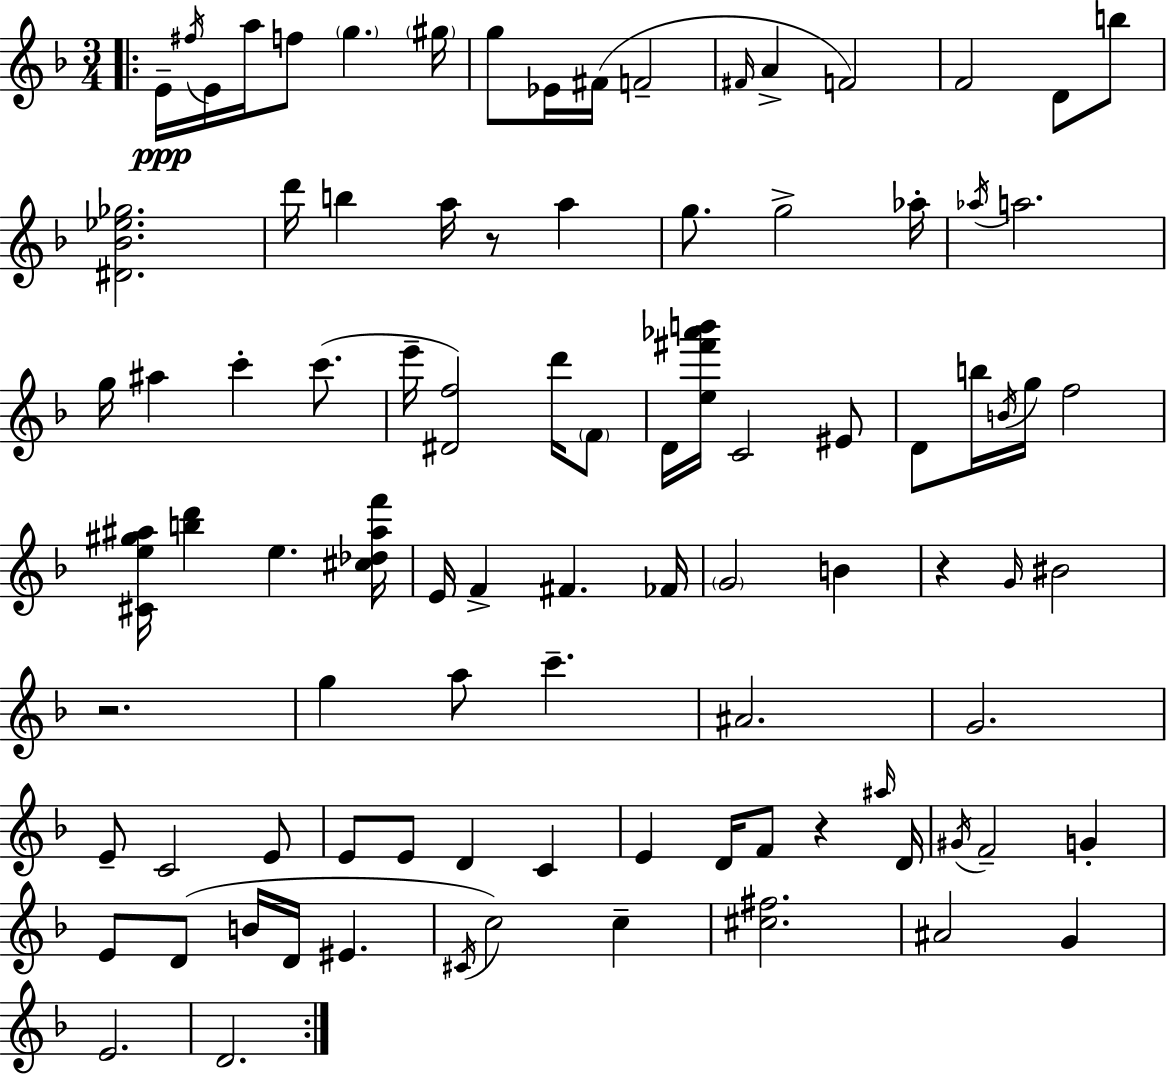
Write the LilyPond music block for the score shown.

{
  \clef treble
  \numericTimeSignature
  \time 3/4
  \key d \minor
  \repeat volta 2 { \bar ".|:" e'16--\ppp \acciaccatura { fis''16 } e'16 a''16 f''8 \parenthesize g''4. \parenthesize gis''16 | g''8 ees'16 fis'16( f'2-- | \grace { fis'16 } a'4-> f'2) | f'2 d'8 b''8 | \break <dis' bes' ees'' ges''>2. | d'''16 b''4 a''16 r8 a''4 | g''8. g''2-> aes''16-. | \acciaccatura { aes''16 } a''2. | \break g''16 ais''4 c'''4-. c'''8.( | e'''16-- <dis' f''>2) d'''16 \parenthesize f'8 | d'16 <e'' fis''' aes''' b'''>16 c'2 eis'8 | d'8 b''16 \acciaccatura { b'16 } g''16 f''2 | \break <cis' e'' gis'' ais''>16 <b'' d'''>4 e''4. <cis'' des'' ais'' f'''>16 | e'16 f'4-> fis'4. fes'16 | \parenthesize g'2 b'4 | r4 \grace { g'16 } bis'2 | \break r2. | g''4 a''8 c'''4.-- | ais'2. | g'2. | \break e'8-- c'2 e'8 | e'8 e'8 d'4 c'4 | e'4 d'16 f'8 r4 \grace { ais''16 } d'16 | \acciaccatura { gis'16 } f'2-- g'4-. | \break e'8 d'8( b'16 d'16 eis'4. | \acciaccatura { cis'16 } c''2) c''4-- | <cis'' fis''>2. | ais'2 g'4 | \break e'2. | d'2. | }
}